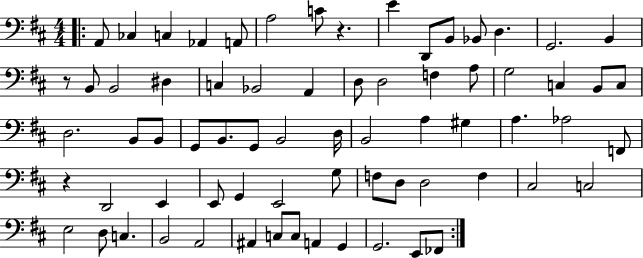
X:1
T:
M:4/4
L:1/8
K:D clef=bass
|: A,, _C,2 =C,2 _A,,2 =A,, | A,4 =C z3 | E2 D,, B,, _B,, D,3 | G,,6 B,,2 |
z B,, B,,4 ^D,2 | =C,2 _B,,4 A,,2 | D, D,4 =F,2 A, | G,4 =C,2 B,, =C, |
D,6 B,, B,, | G,, B,,3/2 G,, B,,4 D,/2 | B,,4 A,2 ^G,2 | A,3 _A,4 =F,, |
z2 D,,4 E,,2 | E,, G,,2 E,,4 G, | =F, D, D,4 =F,2 | C,4 =C,4 |
E,4 D, =C,3 | B,,4 A,,4 | ^A,,2 =C, =C, =A,,2 G,,2 | G,,6 E,, _F,, :|